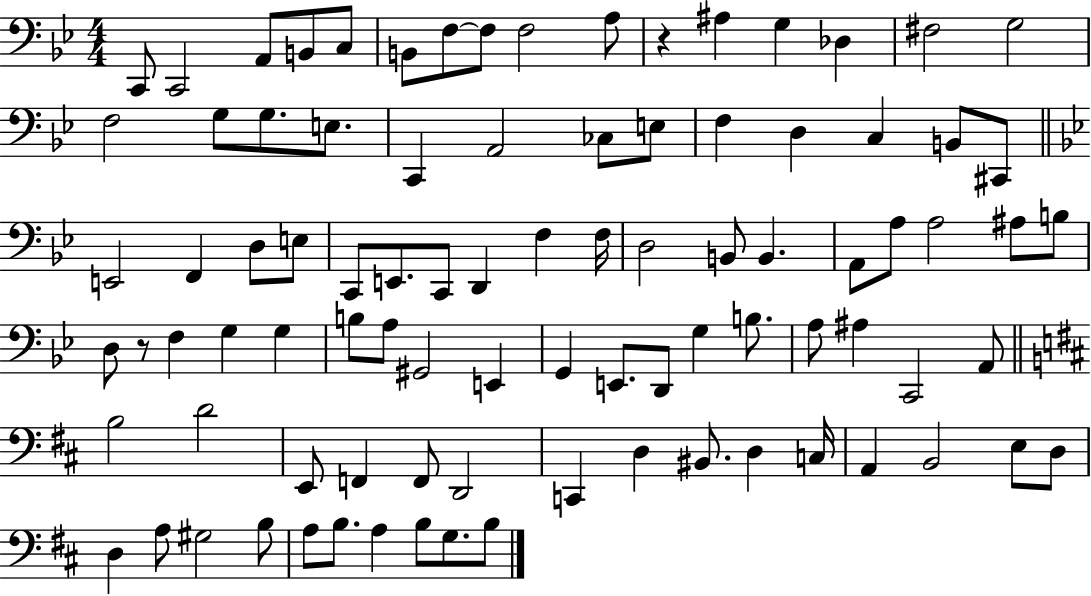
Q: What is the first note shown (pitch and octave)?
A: C2